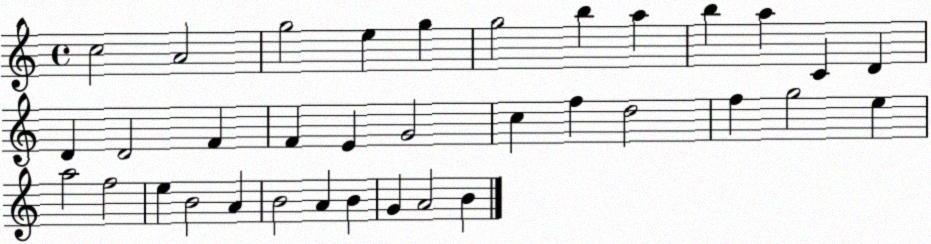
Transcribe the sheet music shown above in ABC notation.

X:1
T:
M:C
L:1/8
K:C
c4 A4 | g4 e2 g2 | g4 b2 a2 | b2 a2 C2 D2 |
D2 D4 F2 | F2 E2 G4 | c2 f2 d4 | f2 g4 e2 |
a4 f4 | e2 B4 A2 | B4 A2 B2 | G2 A4 B2 |]